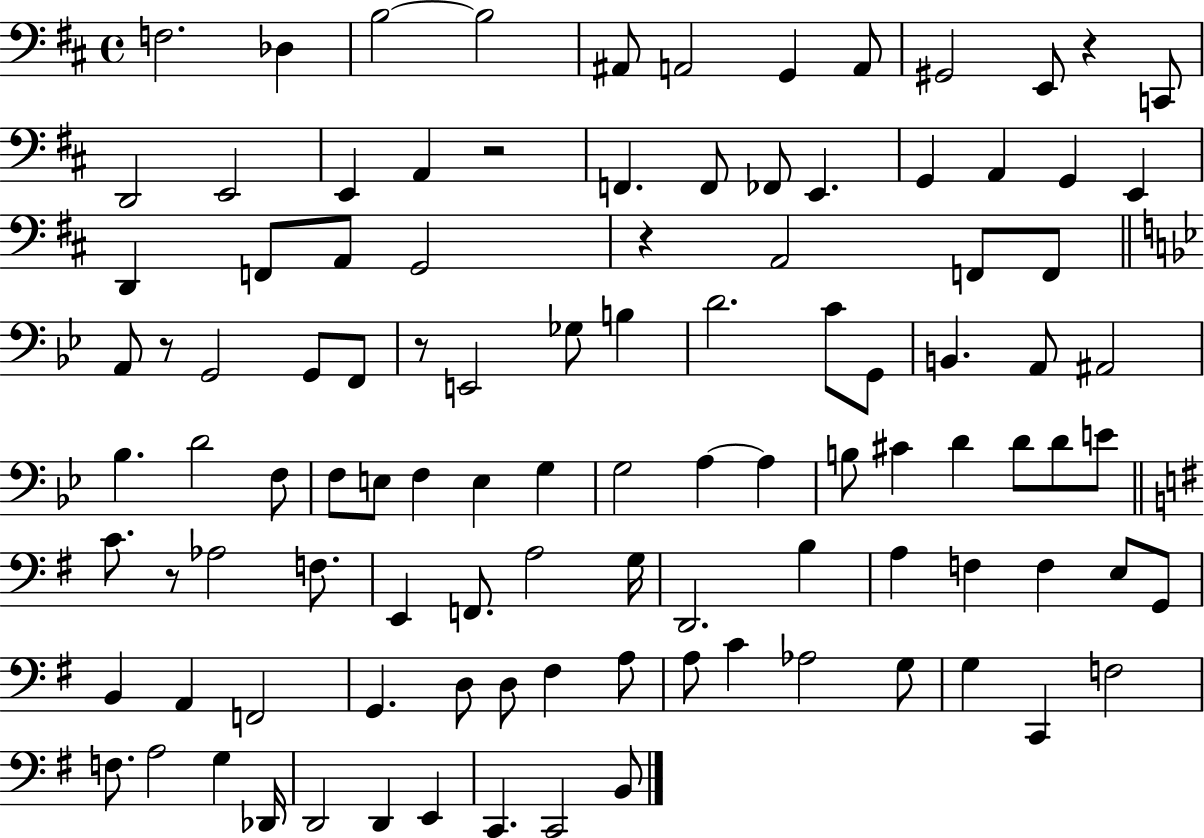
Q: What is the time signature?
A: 4/4